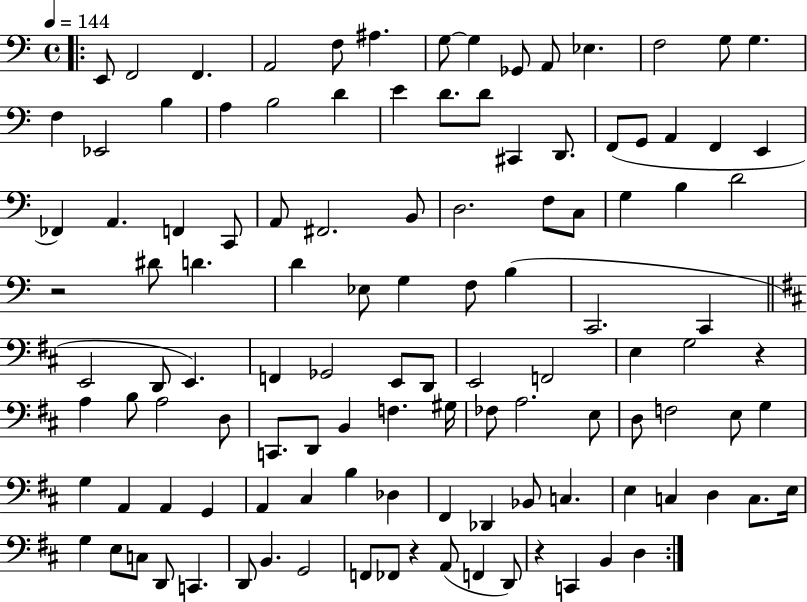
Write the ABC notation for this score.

X:1
T:
M:C
L:1/8
Q:1/4=144
K:C clef=bass
|: E,, F,,4 F,,3 | A,,4 F, ^A,3 | G,- G,2 _G,, A,, _E,3 | F,4 G, G,3 |
F,2 _E,,4 B,2 | A,2 B,4 D2 | E2 D3/2 D ^C,,2 D,,3/2 | (F,, G,, A,,2 F,,2 E,,2 |
_F,,2) A,,3 =F,,2 C,, | A,, ^F,,6 B,, | D,6 F, C, | G,2 B,2 D4 |
z4 ^D =D3 | D2 _E, G,2 F, (B,2 | C,,6 C,,2 ||
K:D clef=bass
E,,4 D,, E,,3) | =F,,2 _G,,4 E,, D,, | E,,4 =F,,4 | E,2 G,4 z2 |
A,2 B, A,4 D, | =C,,3/2 D,, B,,2 =F,3 ^G,/2 | _F, A,6 E, | D, =F,4 E, G,2 |
G,2 A,,2 A,,2 G,,2 | A,,2 C,2 B,2 _D,2 | F,,2 _D,,2 _B,, =C,3 | E,2 =C,2 D,2 =C,3/2 E,/2 |
G,2 E, =C, D,, =C,,3 | D,, B,,3 G,,4 | =F,, _F,, z2 (A,, =F,,2 D,,) | z2 =C,,2 B,,2 D,2 :|